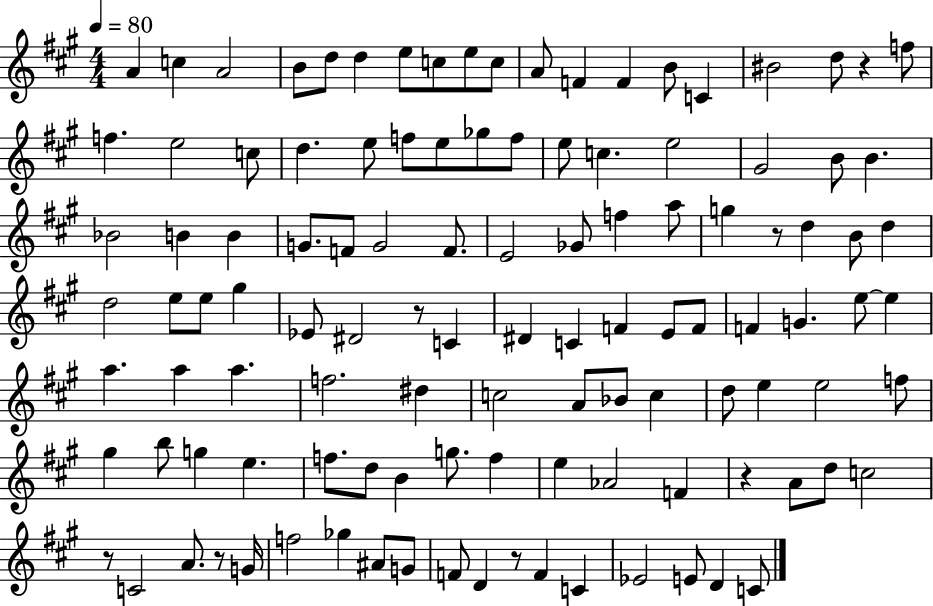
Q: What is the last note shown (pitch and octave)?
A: C4